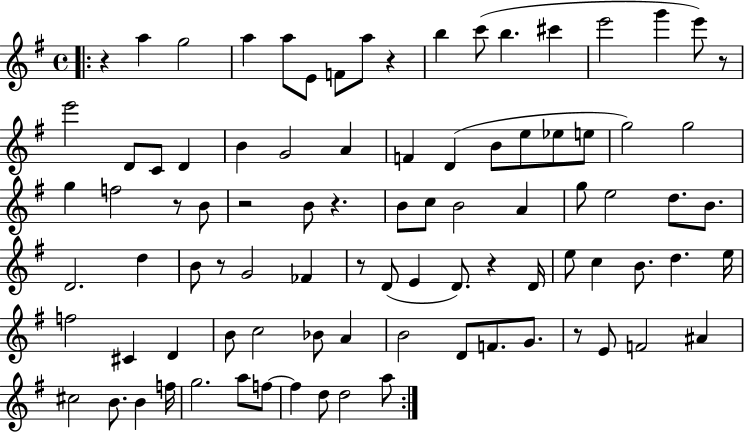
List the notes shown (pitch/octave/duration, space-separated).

R/q A5/q G5/h A5/q A5/e E4/e F4/e A5/e R/q B5/q C6/e B5/q. C#6/q E6/h G6/q E6/e R/e E6/h D4/e C4/e D4/q B4/q G4/h A4/q F4/q D4/q B4/e E5/e Eb5/e E5/e G5/h G5/h G5/q F5/h R/e B4/e R/h B4/e R/q. B4/e C5/e B4/h A4/q G5/e E5/h D5/e. B4/e. D4/h. D5/q B4/e R/e G4/h Fb4/q R/e D4/e E4/q D4/e. R/q D4/s E5/e C5/q B4/e. D5/q. E5/s F5/h C#4/q D4/q B4/e C5/h Bb4/e A4/q B4/h D4/e F4/e. G4/e. R/e E4/e F4/h A#4/q C#5/h B4/e. B4/q F5/s G5/h. A5/e F5/e F5/q D5/e D5/h A5/e